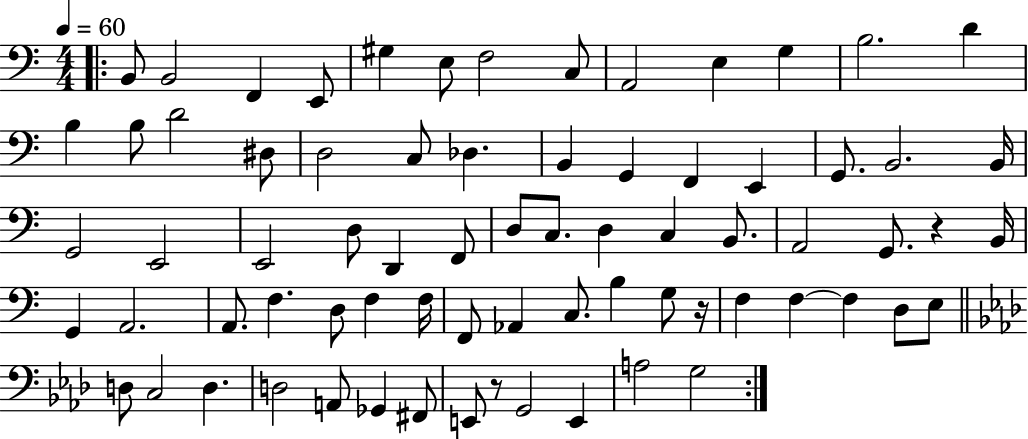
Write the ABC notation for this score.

X:1
T:
M:4/4
L:1/8
Q:1/4=60
K:C clef=bass
|: B,, B,,4 F,,2 E,, | ^G,2 E, F,4 C, | A,,4 E,2 G,2 | B,6 D2 |
B,2 B, D4 ^D, | D,4 C, _D,3 | B,,2 G,,2 F,,2 E,,2 | G,,3/2 B,,6 B,,/2 |
G,,4 E,,4 | E,,4 D, D,,2 F,, | D, C,3/2 D,2 C,2 B,,3/2 | A,,4 G,,3/2 z2 B,,/2 |
G,,2 A,,6 | A,,3/2 F,3 D, F,2 F,/2 | F,, _A,,2 C,3/2 B,2 G, z/2 | F,2 F,2- F,2 D, E, ||
K:Ab clef=bass
=D, C,4 =D,3 | =D,4 =A,, _G,,2 ^F,, | =E,, z G,,4 =E,,2 | =A,4 G,4 :|